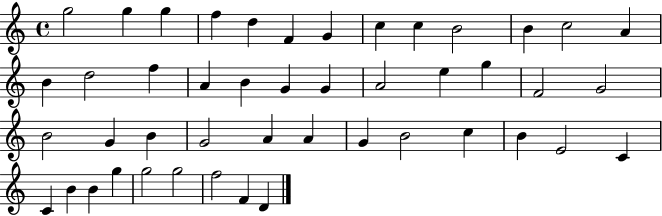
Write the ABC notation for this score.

X:1
T:
M:C
L:1/8
K:C
g4 g2 g2 | f2 d2 F2 G2 | c2 c2 B4 | B2 c4 A2 |
B2 d4 f2 | A2 B2 G2 G2 | A4 e2 g2 | F4 G4 |
B4 G2 B2 | G4 A2 A2 | G2 B4 c2 | B2 E4 C2 |
C2 B2 B2 g2 | g4 g4 | f4 F2 D2 |]